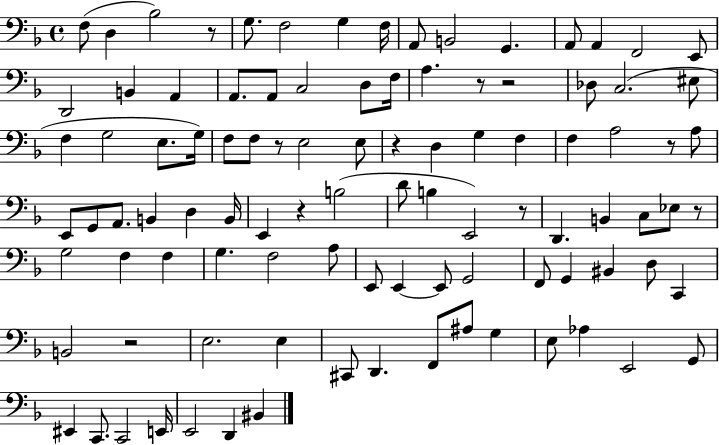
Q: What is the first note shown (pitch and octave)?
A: F3